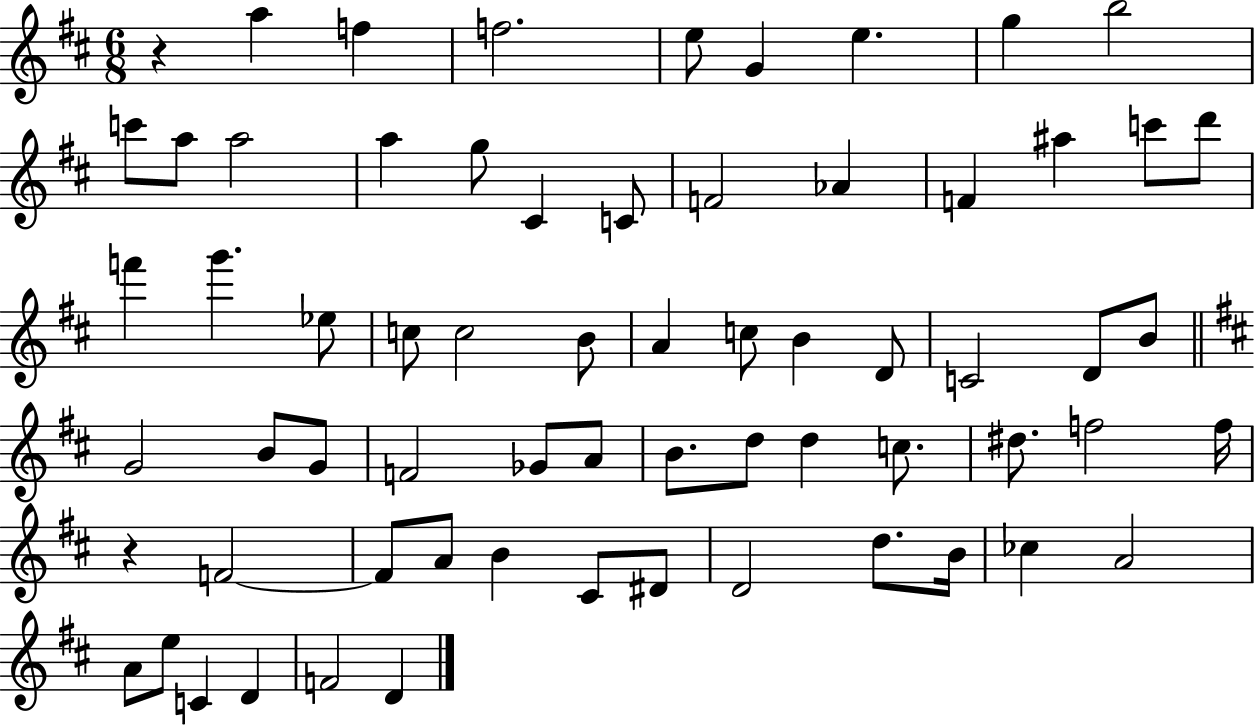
X:1
T:
M:6/8
L:1/8
K:D
z2 a2 =f2 | =f6 | e G2 e3 | g2 b4 |
=c' a a4 | a2 g C2 =C | =F4 _A2 | =F2 ^a2 =c' d' |
=f'2 g'3 _e | =c =c4 B | A2 =c B2 D | =C4 D B ||
K:D
G4 B G | =F4 _G A | B3/2 d d2 =c3/2 | ^d3/2 =f4 =f/2 |
z2 =F4- | =F A B2 C ^D | D4 d3/2 B/2 | _c2 A4 |
A e =C2 D2 | =F4 D2 |]